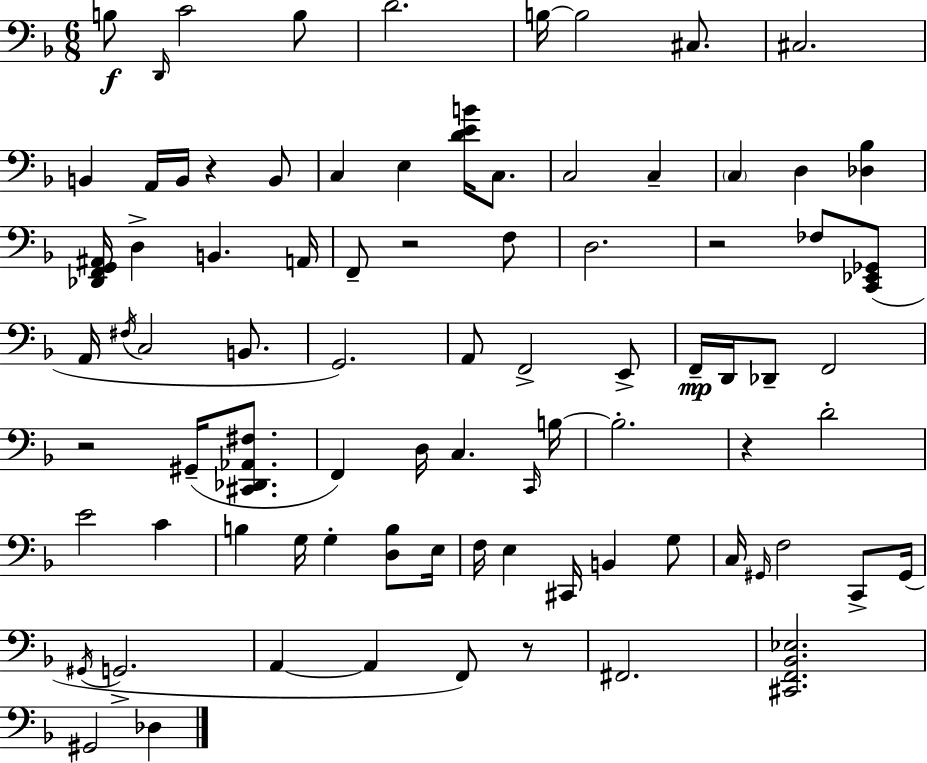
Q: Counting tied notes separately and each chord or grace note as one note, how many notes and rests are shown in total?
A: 84